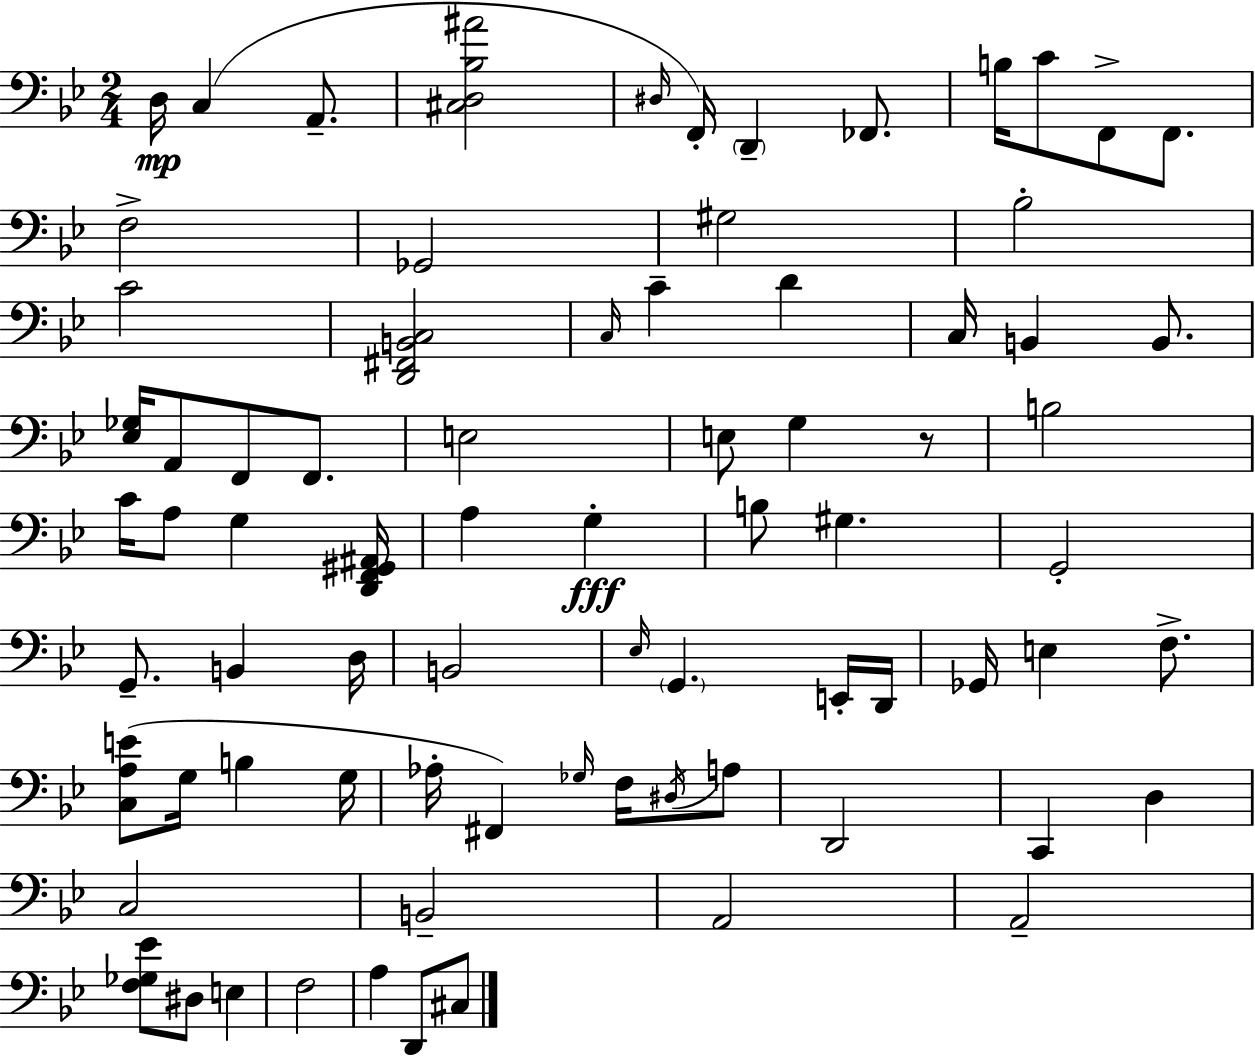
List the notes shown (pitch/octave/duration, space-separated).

D3/s C3/q A2/e. [C#3,D3,Bb3,A#4]/h {D#3/s} F2/s D2/q Fb2/e. B3/s C4/e F2/e F2/e. F3/h Gb2/h G#3/h Bb3/h C4/h [D2,F#2,B2,C3]/h {C3/s} C4/q D4/q C3/s B2/q B2/e. [Eb3,Gb3]/s A2/e F2/e F2/e. E3/h E3/e G3/q R/e B3/h C4/s A3/e G3/q [D2,F2,G#2,A#2]/s A3/q G3/q B3/e G#3/q. G2/h G2/e. B2/q D3/s B2/h {Eb3/s} G2/q. E2/s D2/s Gb2/s E3/q F3/e. [C3,A3,E4]/e G3/s B3/q G3/s Ab3/s F#2/q {Gb3/s} F3/s {D#3/s} A3/e D2/h C2/q D3/q C3/h B2/h A2/h A2/h [F3,Gb3,Eb4]/e D#3/e E3/q F3/h A3/q D2/e C#3/e